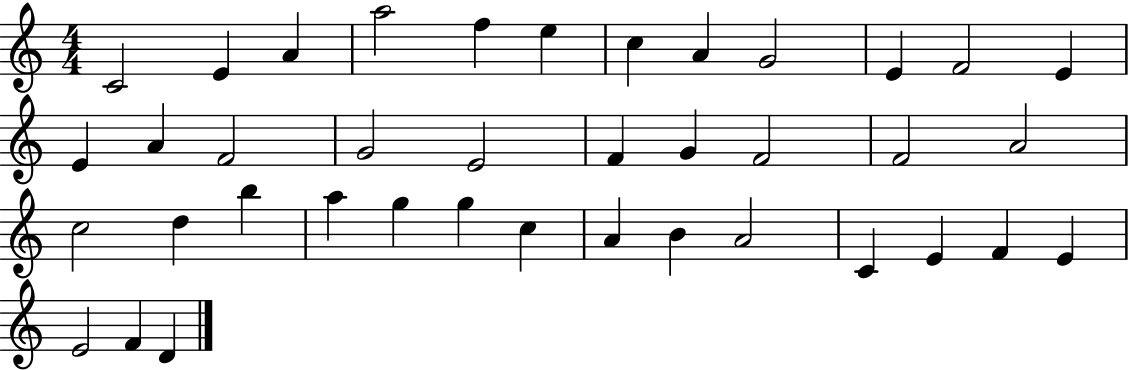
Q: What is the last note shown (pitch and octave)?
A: D4